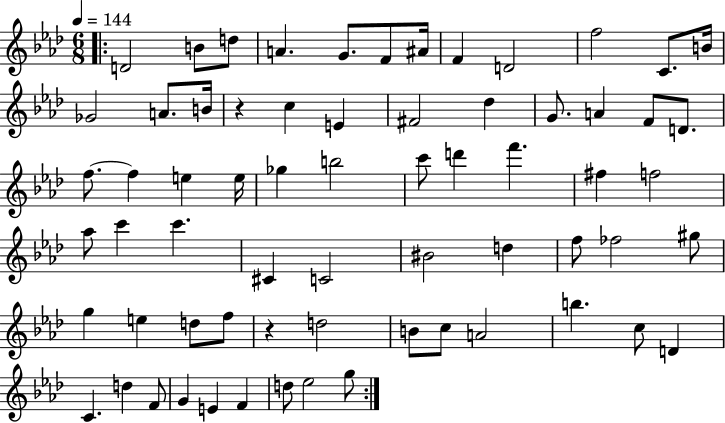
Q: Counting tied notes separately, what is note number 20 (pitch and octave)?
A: G4